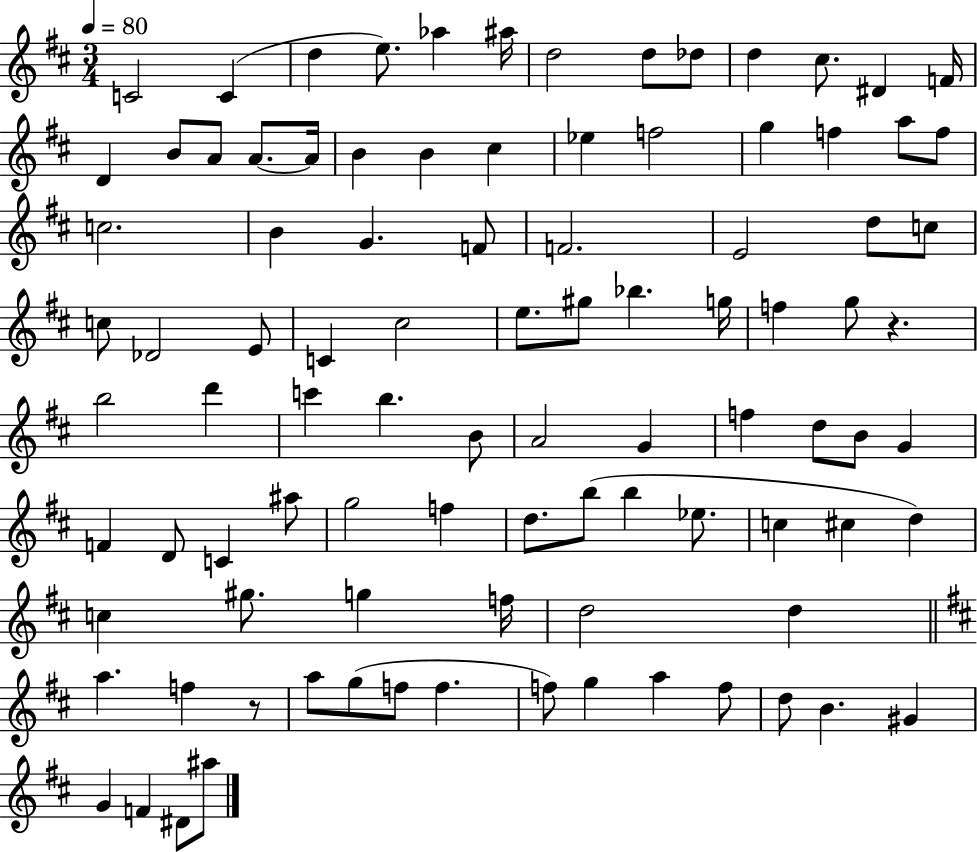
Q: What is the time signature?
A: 3/4